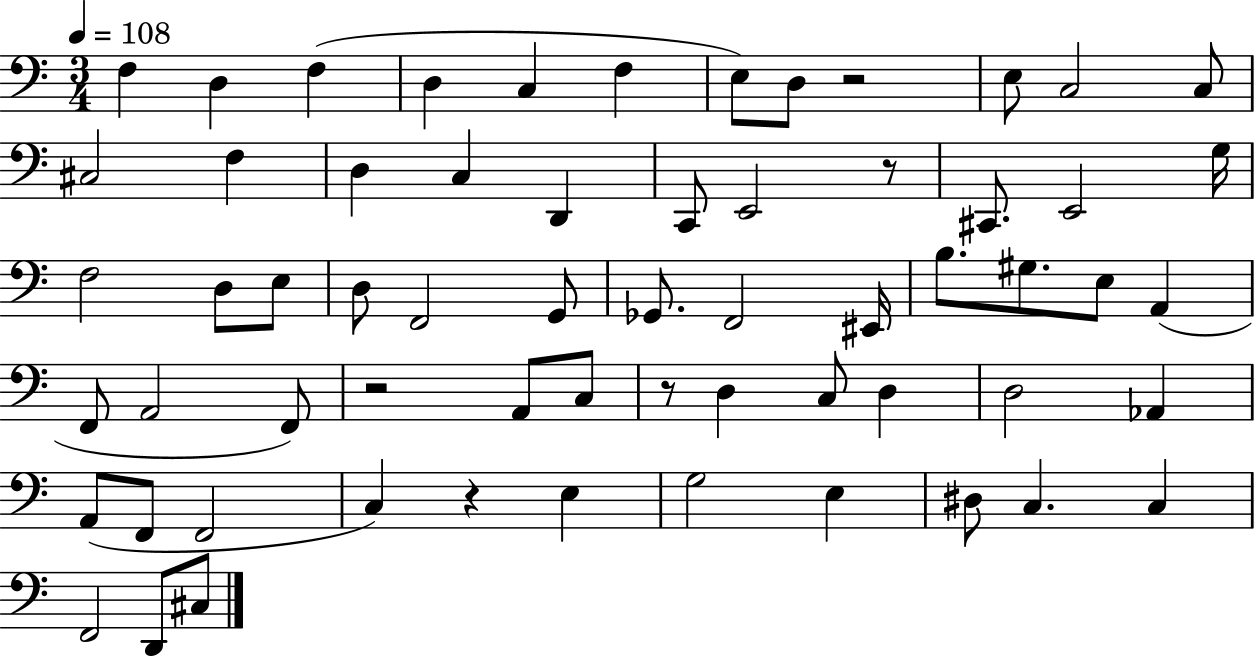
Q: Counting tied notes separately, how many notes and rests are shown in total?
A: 62